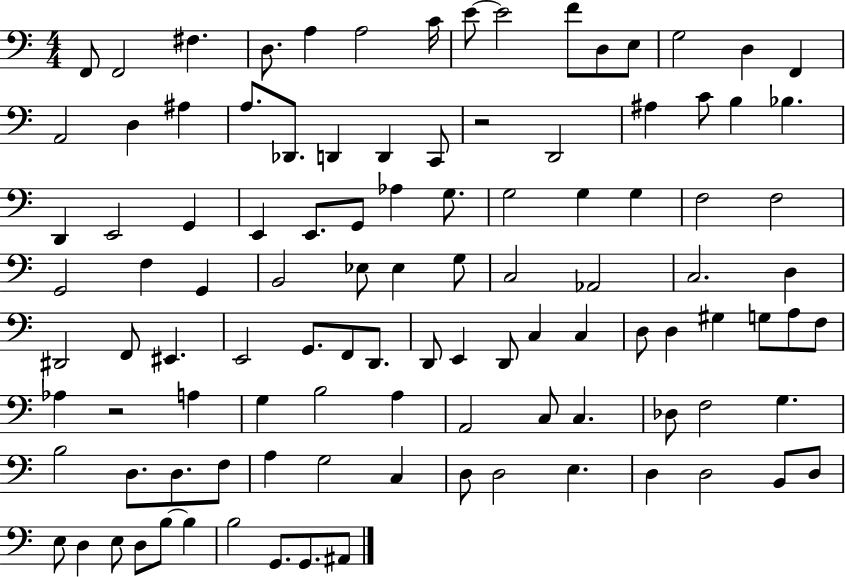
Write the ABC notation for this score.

X:1
T:
M:4/4
L:1/8
K:C clef=bass
F,, F,,4 ^F,3 | D,3/2 A,2 A,4 C/2 | E- E4 F D, E, | G,4 D,2 F,,2 |
A,,4 D,2 ^A,2 | A,3/2 _D,,3/2 =D,,2 =D,,2 C,, | z4 D,,4 | ^A,2 C B,2 _B,3 |
D,,2 E,,4 G,,2 | E,,2 E,,3/2 G,, _A,2 G,3/2 | G,4 G,2 G,2 | F,4 F,4 |
G,,4 F,2 G,,2 | B,,4 _E, _E,2 G, | C,4 _A,,4 | C,6 D,2 |
^D,,4 F,, ^E,,3 | E,,4 G,,3/2 F,, D,,3/2 | D,, E,,2 D,, C,2 C,2 | D, D,2 ^G,2 =G, A, F, |
_A,2 z4 =A,2 | G,2 B,4 A,2 | A,,4 C, C,3 | _D, F,4 G,3 |
B,4 D,3/2 D,3/2 F, | A,2 G,4 C,2 | D, D,4 E,3 | D,2 D,4 B,, D, |
E, D,2 E, D, B,- B,2 | B,4 G,,3/2 G,,3/2 ^A,, |]